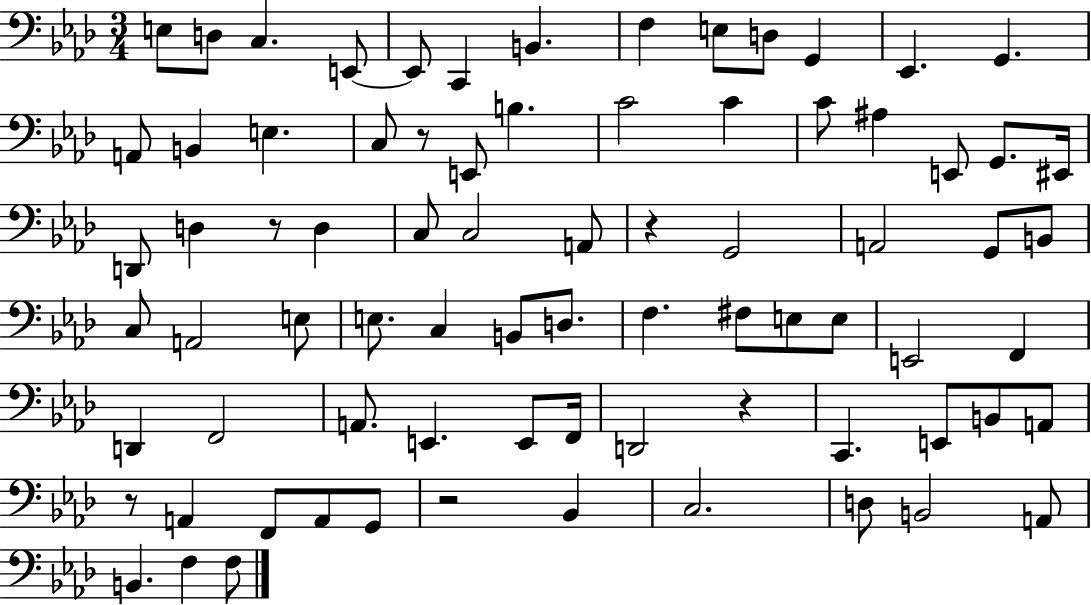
X:1
T:
M:3/4
L:1/8
K:Ab clef=bass
=E, =D, C,3 =E,,- | =E,, C,,2 =B,,3 | F,2 =E, =D, G,,2 | E,,3 G,,3 |
=A,, =B,,2 =E,3 | C, z =E,, =B,3 | C4 C2 | C ^A,2 =E,, G,,3/2 ^E,,/2 |
=D,, =D,2 z =D,2 | C, C,4 =A,, | z2 G,,4 | =A,,4 G,, =B,, |
C, =A,,4 =E, | =E,3/2 C,2 =B,, =D,3/2 | F,3 ^F, =E, =E, | =E,,4 F,,2 |
=D,,2 F,,4 | =A,,3/2 =E,,3 =E,, F,,/2 | =D,,4 z2 | C,,3 =E,, =B,, =A,, |
z =A,,2 F,, =A,, G,, | z4 B,,2 | C,6 | =D, =B,,4 =A,, |
=B,,3 F,2 F, |]